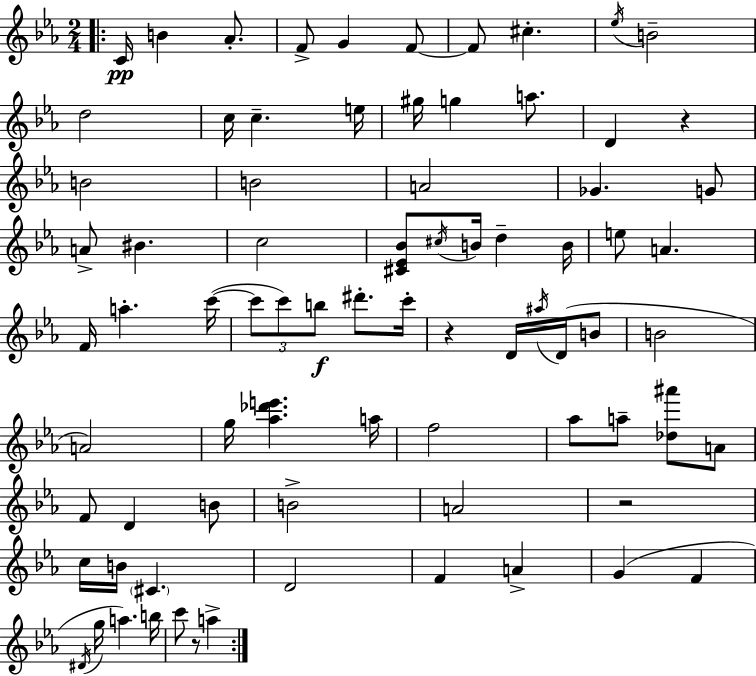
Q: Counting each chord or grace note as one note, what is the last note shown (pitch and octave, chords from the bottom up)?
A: A5